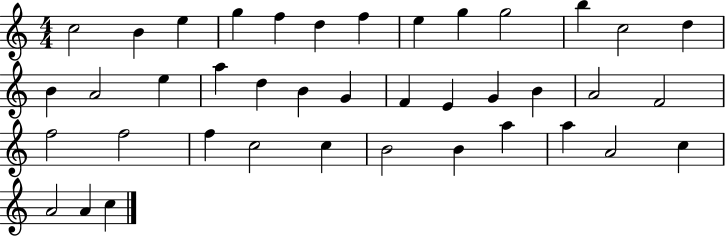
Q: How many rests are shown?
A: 0